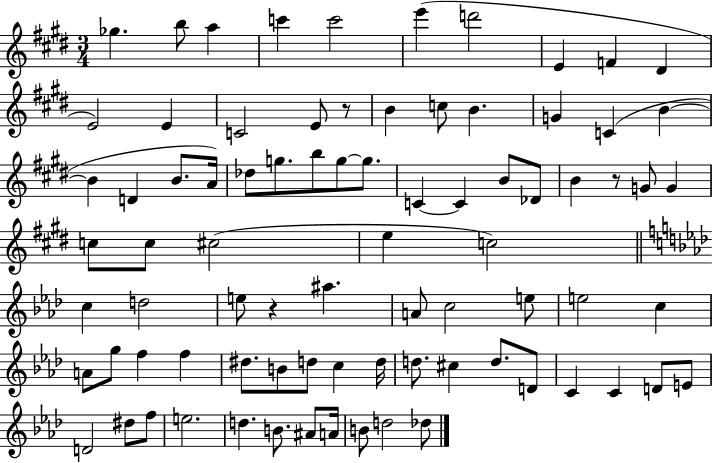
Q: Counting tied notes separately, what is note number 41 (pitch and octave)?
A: C5